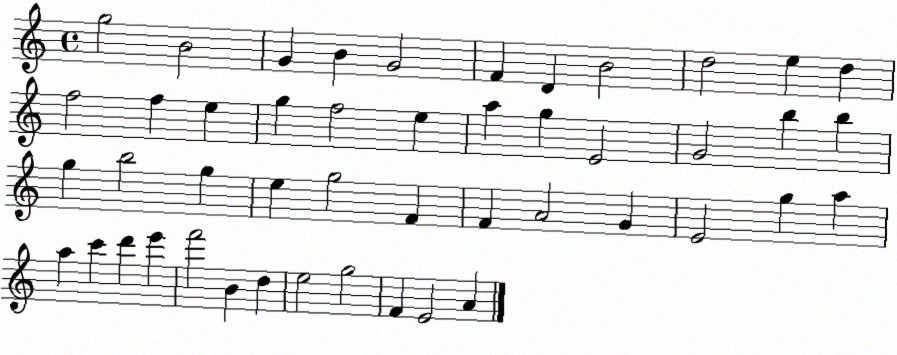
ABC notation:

X:1
T:
M:C
L:1/8
K:C
g4 B4 | G2 B2 G4 | F2 D2 B4 | d4 e2 d2 |
f4 f2 e2 | g2 f4 e2 | a2 g2 E4 | G4 b2 b2 |
g2 b4 g2 | e2 g4 F2 | F2 A4 G2 | E4 g2 a2 |
a2 c'2 d'2 e'2 | f'4 B2 d2 | e4 g4 | F2 E4 A2 |]